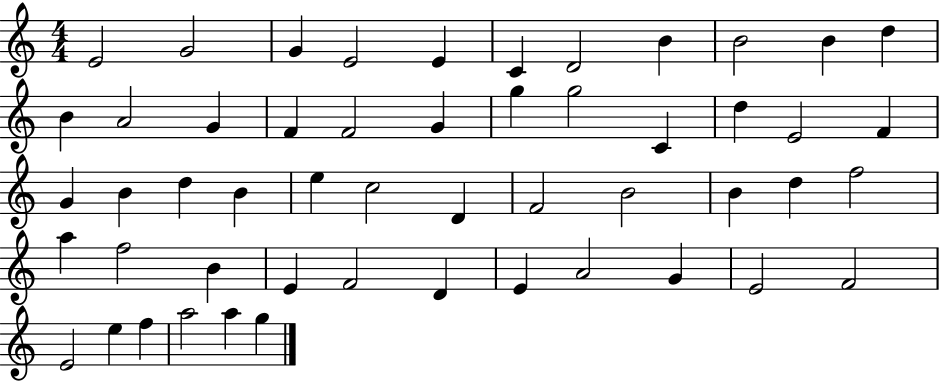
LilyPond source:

{
  \clef treble
  \numericTimeSignature
  \time 4/4
  \key c \major
  e'2 g'2 | g'4 e'2 e'4 | c'4 d'2 b'4 | b'2 b'4 d''4 | \break b'4 a'2 g'4 | f'4 f'2 g'4 | g''4 g''2 c'4 | d''4 e'2 f'4 | \break g'4 b'4 d''4 b'4 | e''4 c''2 d'4 | f'2 b'2 | b'4 d''4 f''2 | \break a''4 f''2 b'4 | e'4 f'2 d'4 | e'4 a'2 g'4 | e'2 f'2 | \break e'2 e''4 f''4 | a''2 a''4 g''4 | \bar "|."
}